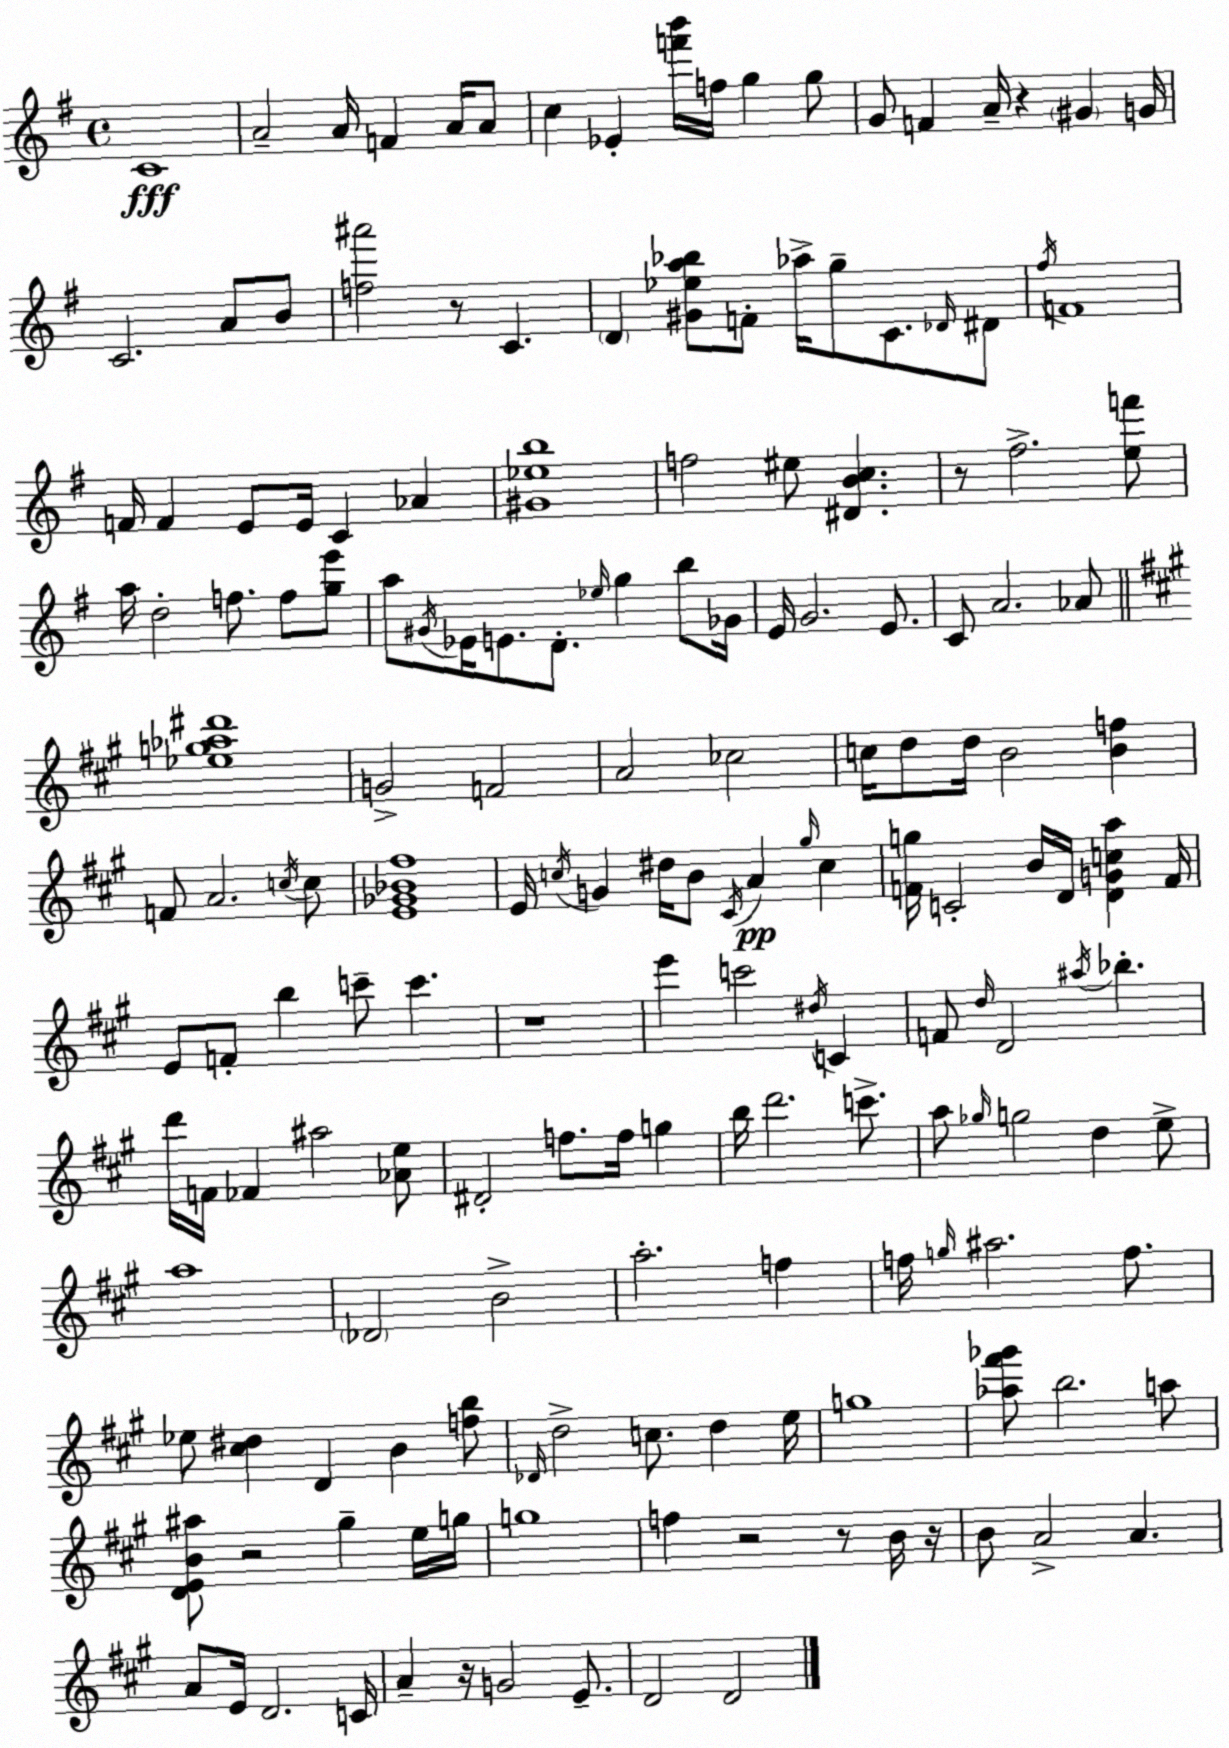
X:1
T:
M:C
L:1/8
K:Em
!fff!C8 | !tenuto!A4 A/2 =F2 A/2 A | c2 ._E2 [=f'b']/2 =f/2 g2 g | G =F2 !tenuto!A/2 z2 ^G2 =G/2 |
C6 A B | [=f^a']4 z C3 | D2 [^G_ea_b] .=F !accent!_a/2 !tenuto!=g C3/2 {_D/2} ^D | {/f/2} =F8 |
=F/2 =F2 E E/2 C2 _A2 | [^G_eb]8 | =f4 ^e [^DBc]3 | z !accent!f6 [e=f'] |
a/2 .d4 =f3/2 =f [ge'] | a {/^G/2} _E/2 =E3/2 .D3/2 {_e/2} =g2 b _G/2 | E/2 G6 E3/2 | C A6 _A ||
K:A
[_e=g_a^d']8 | !accent!=G4 =F4 | A4 _c4 | =c/2 d d/2 B4 [B=f]2 |
=F A6 {/=c/2} =c | [E_G_Bf]8 | E/2 {/=c/2} =G2 ^d/2 B {/^C/2} !pp!A2 {^g/2} =c2 | [=F=g]/2 .=C4 B/2 D/2 [D=G=ca]2 =F/2 |
E .=F b2 !tenuto!=c' =c'3 | z8 | e'2 =c'4 {/^d/2} =C2 | =F {d/2} D4 {/^a/2} ._b3 |
d'/2 =F/2 _F2 ^a4 [_Ae] | .^D4 =f3/2 =f/2 =g2 | b/2 d'6 !accent!=c'3/2 | a {_g/2} =g4 d2 !accent!e |
a8 | _D4 !accent!B4 | .a6 =f2 | =f/2 {=g/2} ^a6 =f3/2 |
_e [c^d]2 =D2 B2 [=fb] | {_D/2} !accent!=d4 =c3/2 =d2 e/2 | =g8 | [_af'_g'] b6 =a |
[DEB^a] z4 !tenuto!g2 e/2 =g/2 | =g8 | =f2 z4 z B/2 z/2 | B !accent!A4 A3 |
A E/2 D6 =C/2 | !tenuto!A2 z/2 =G4 !tenuto!E3/2 | D4 D4 |]